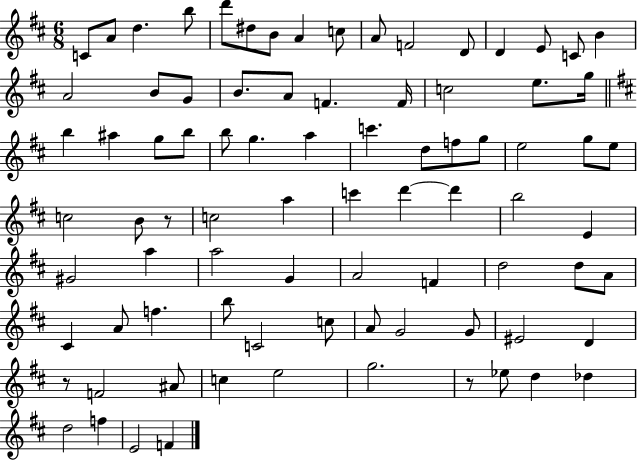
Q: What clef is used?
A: treble